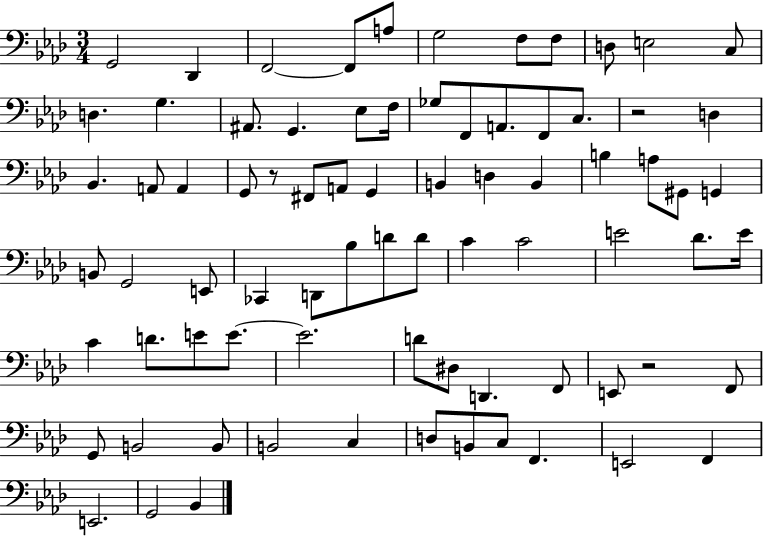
G2/h Db2/q F2/h F2/e A3/e G3/h F3/e F3/e D3/e E3/h C3/e D3/q. G3/q. A#2/e. G2/q. Eb3/e F3/s Gb3/e F2/e A2/e. F2/e C3/e. R/h D3/q Bb2/q. A2/e A2/q G2/e R/e F#2/e A2/e G2/q B2/q D3/q B2/q B3/q A3/e G#2/e G2/q B2/e G2/h E2/e Cb2/q D2/e Bb3/e D4/e D4/e C4/q C4/h E4/h Db4/e. E4/s C4/q D4/e. E4/e E4/e. E4/h. D4/e D#3/e D2/q. F2/e E2/e R/h F2/e G2/e B2/h B2/e B2/h C3/q D3/e B2/e C3/e F2/q. E2/h F2/q E2/h. G2/h Bb2/q